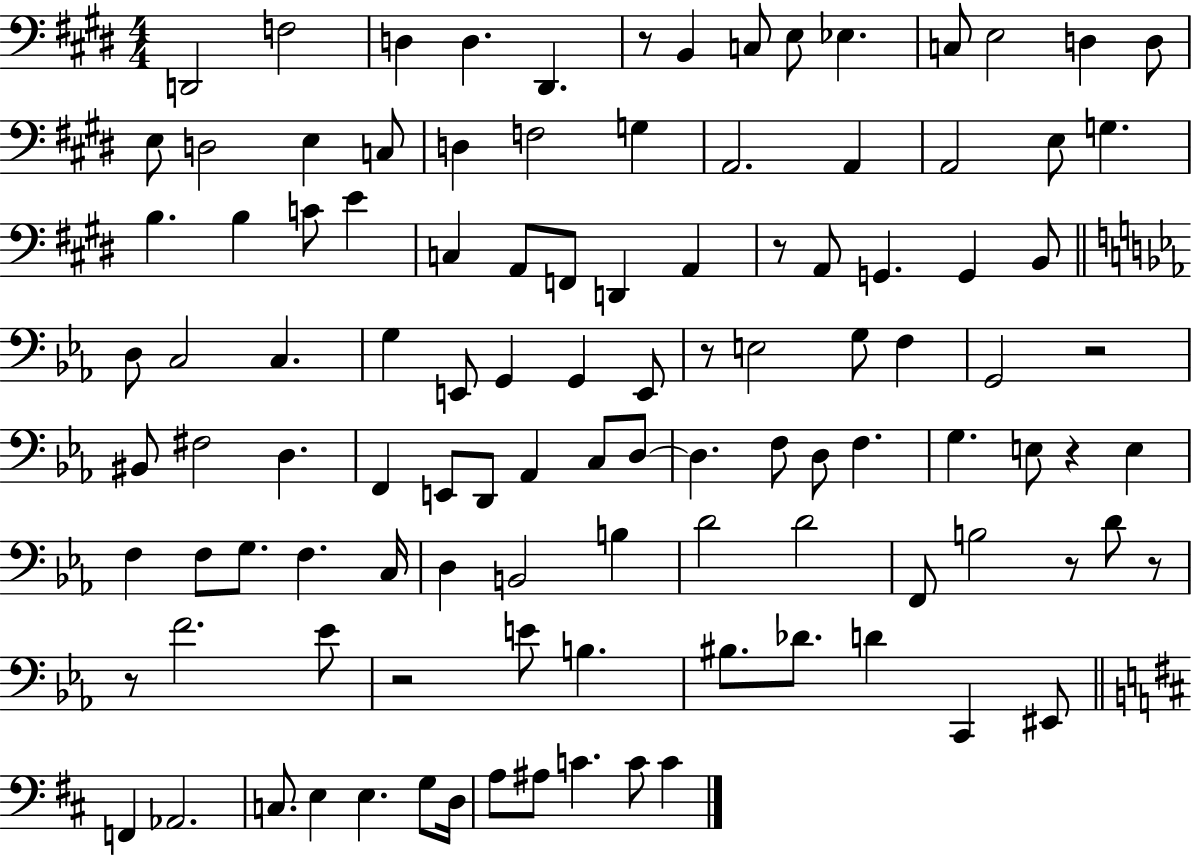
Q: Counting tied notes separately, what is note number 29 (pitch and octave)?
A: E4